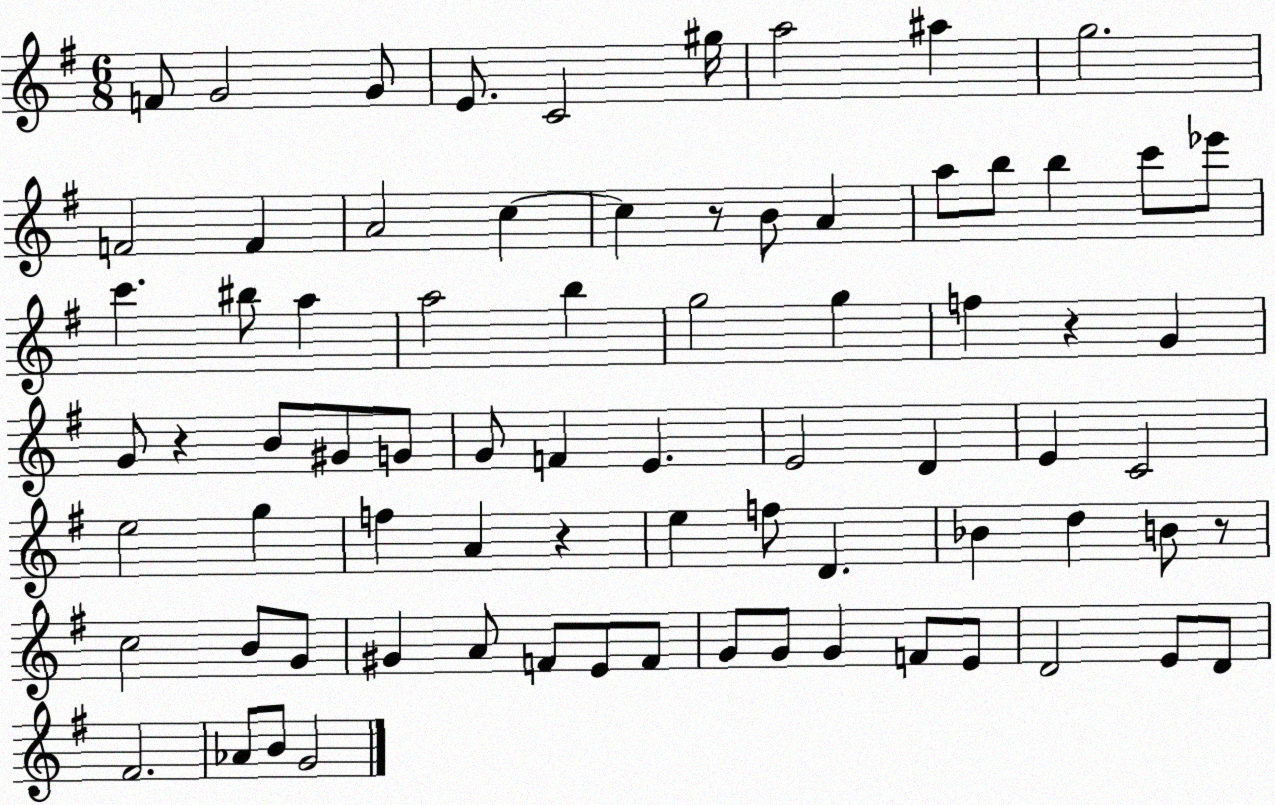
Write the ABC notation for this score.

X:1
T:
M:6/8
L:1/8
K:G
=F G4 G | E3/2 C4 ^g/2 | a4 ^a2 | g6 |
=F4 =F2 | A4 c2- | c2 z B A2 | a b b2 c' _e' |
c'3 ^b a2 | a4 b2 | g4 g2 | =f2 z2 G2 |
G z2 B ^G =G | G =F2 E3 | E4 D2 | E2 C4 |
e4 g2 | =f2 A2 z2 | e2 =f D3 | _B2 d2 =B z |
c4 B G | ^G2 A =F E =F | G G G2 =F E | D4 E D |
F6 | _A B G4 |]